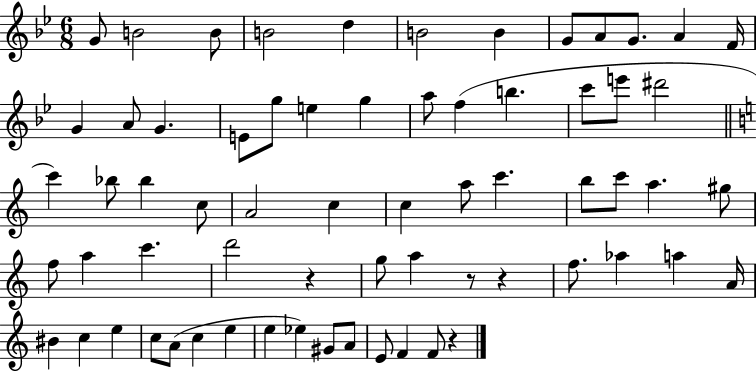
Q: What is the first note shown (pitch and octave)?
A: G4